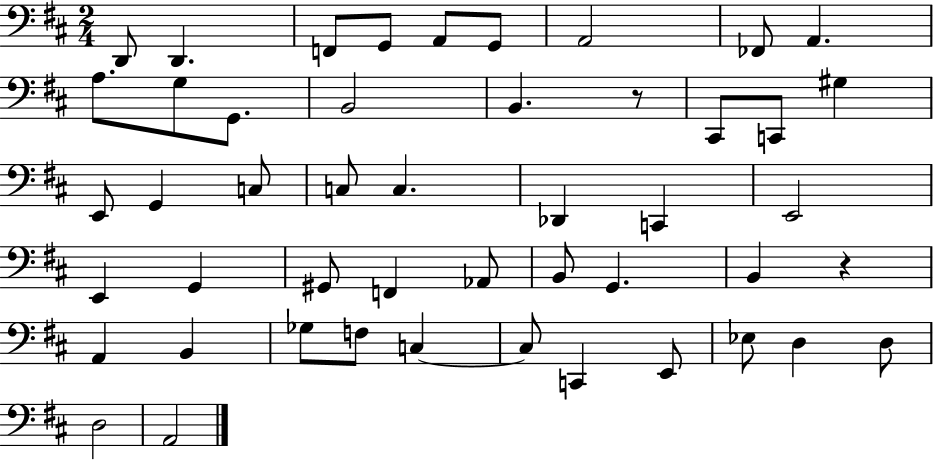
{
  \clef bass
  \numericTimeSignature
  \time 2/4
  \key d \major
  d,8 d,4. | f,8 g,8 a,8 g,8 | a,2 | fes,8 a,4. | \break a8. g8 g,8. | b,2 | b,4. r8 | cis,8 c,8 gis4 | \break e,8 g,4 c8 | c8 c4. | des,4 c,4 | e,2 | \break e,4 g,4 | gis,8 f,4 aes,8 | b,8 g,4. | b,4 r4 | \break a,4 b,4 | ges8 f8 c4~ | c8 c,4 e,8 | ees8 d4 d8 | \break d2 | a,2 | \bar "|."
}